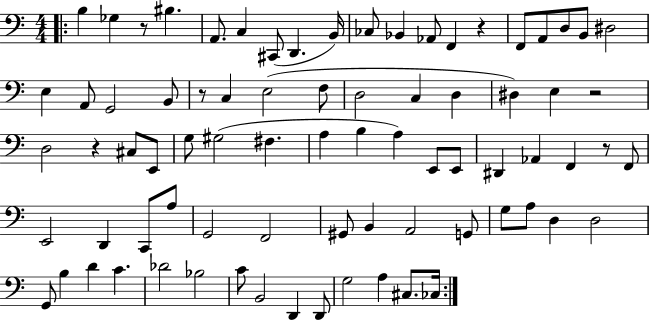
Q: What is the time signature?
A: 4/4